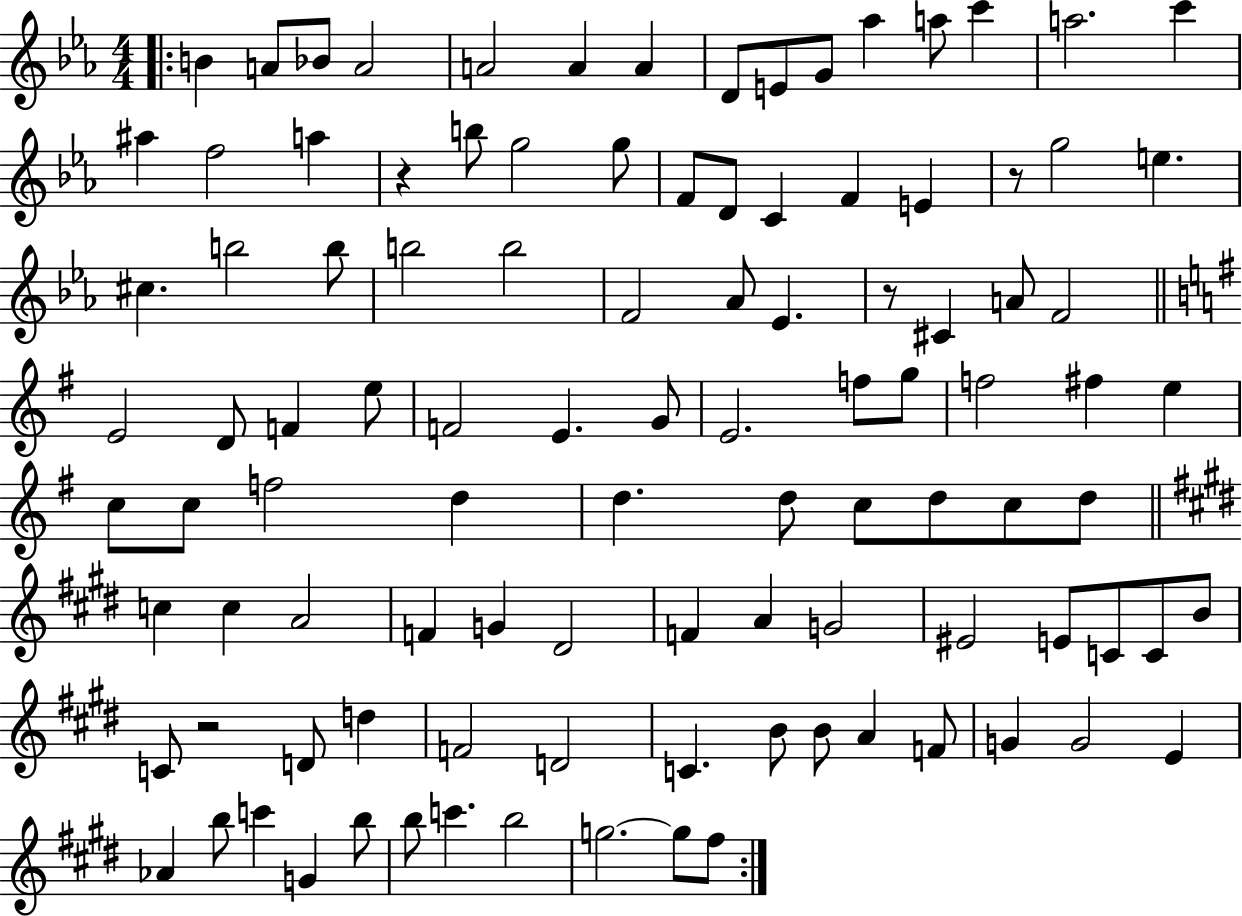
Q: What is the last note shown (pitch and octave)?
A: F#5